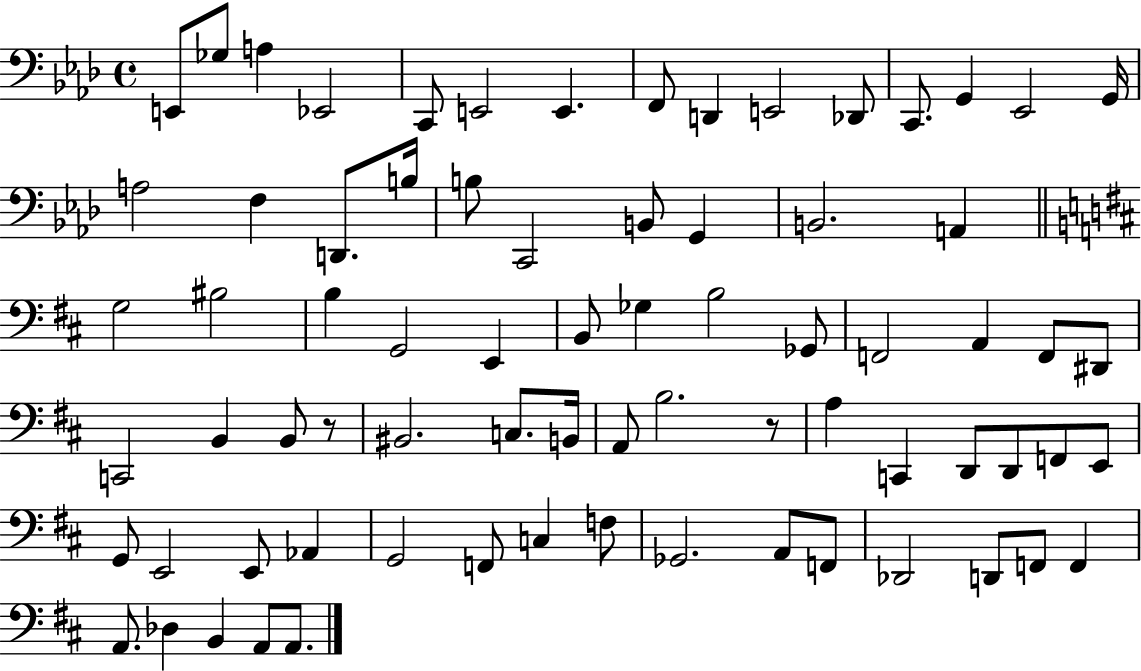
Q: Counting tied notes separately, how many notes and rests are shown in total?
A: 74